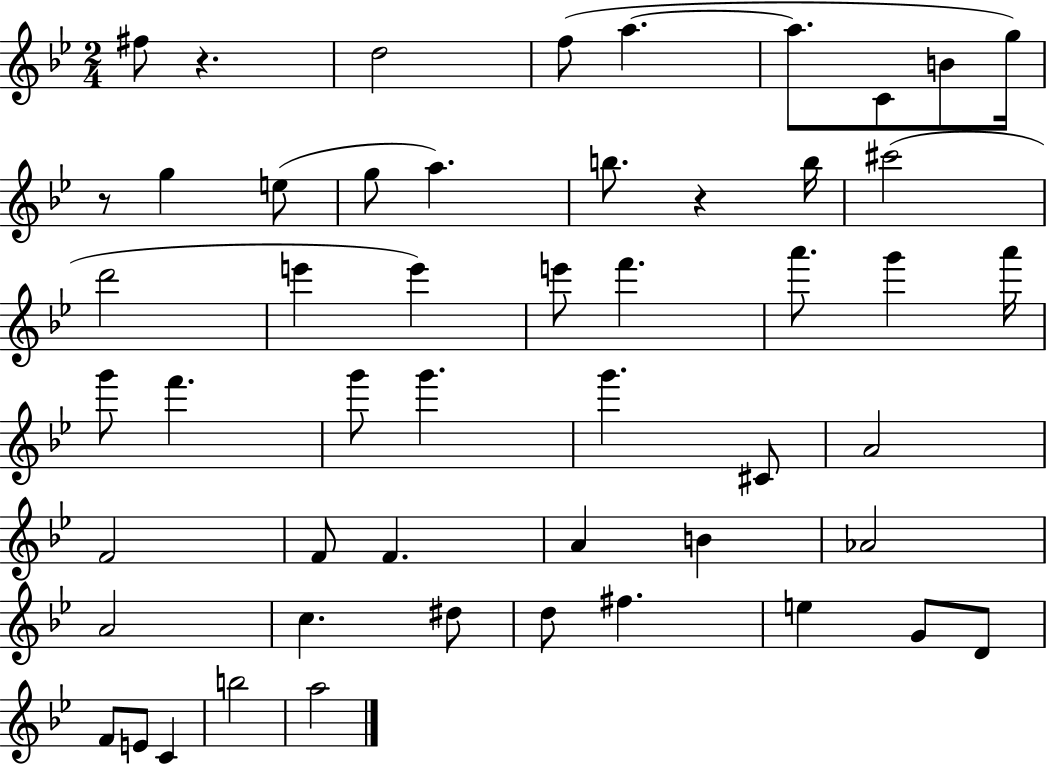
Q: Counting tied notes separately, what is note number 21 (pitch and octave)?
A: A6